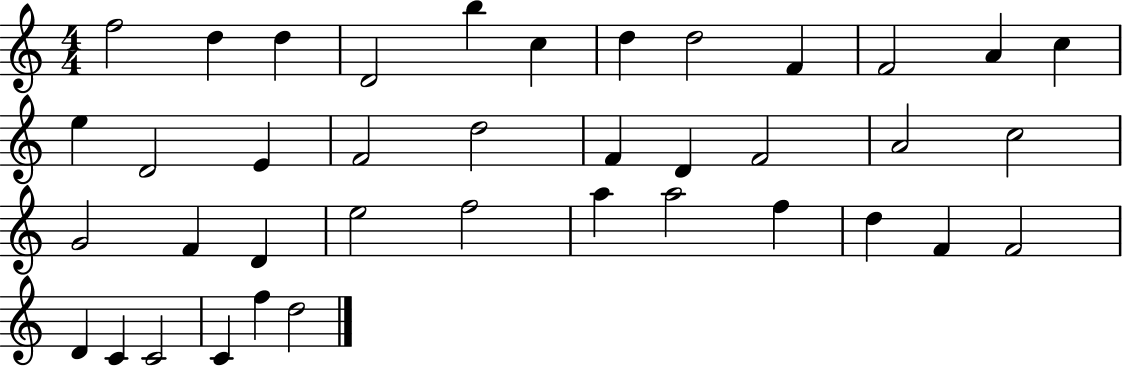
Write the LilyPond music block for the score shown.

{
  \clef treble
  \numericTimeSignature
  \time 4/4
  \key c \major
  f''2 d''4 d''4 | d'2 b''4 c''4 | d''4 d''2 f'4 | f'2 a'4 c''4 | \break e''4 d'2 e'4 | f'2 d''2 | f'4 d'4 f'2 | a'2 c''2 | \break g'2 f'4 d'4 | e''2 f''2 | a''4 a''2 f''4 | d''4 f'4 f'2 | \break d'4 c'4 c'2 | c'4 f''4 d''2 | \bar "|."
}